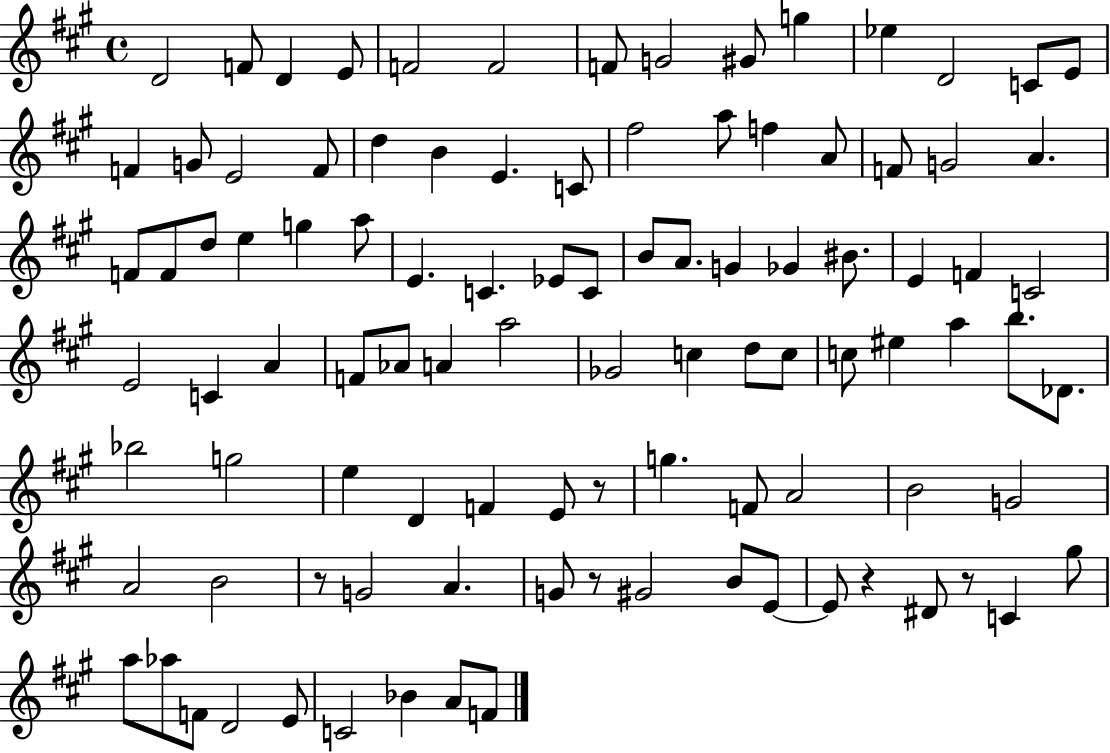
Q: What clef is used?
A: treble